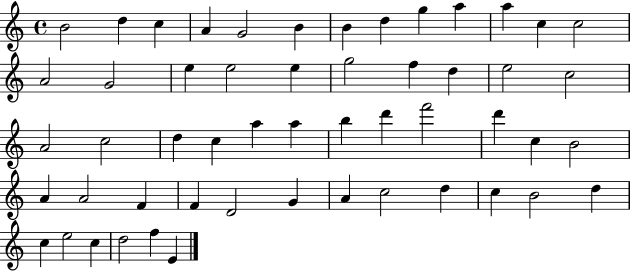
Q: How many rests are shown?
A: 0